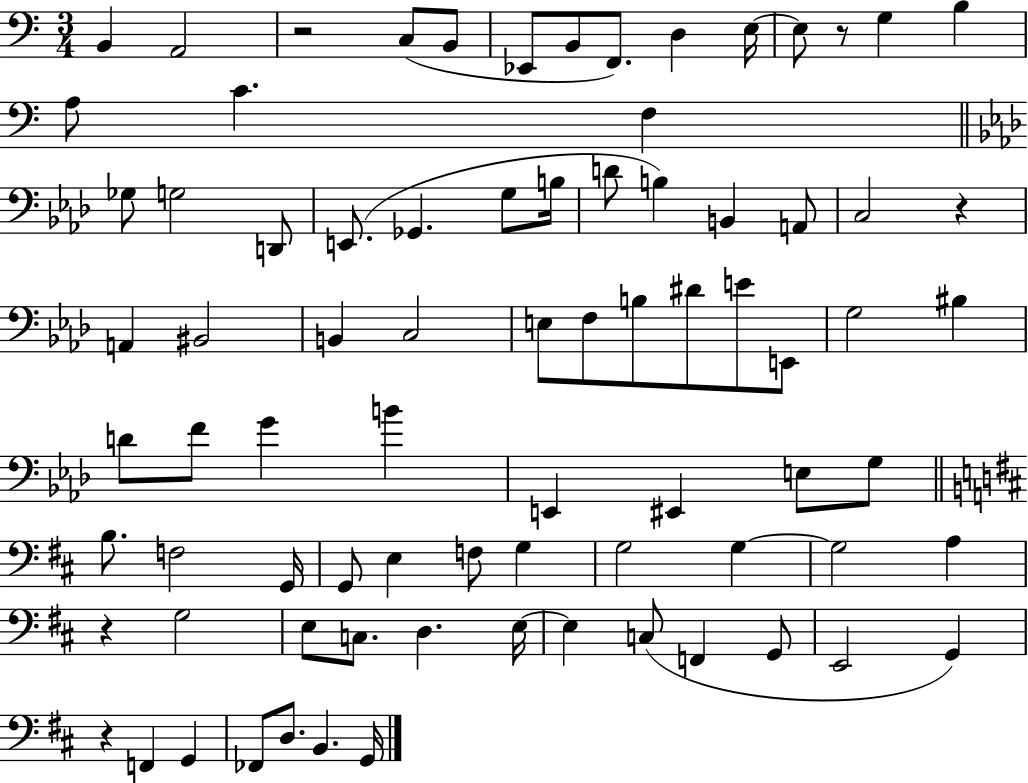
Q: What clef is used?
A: bass